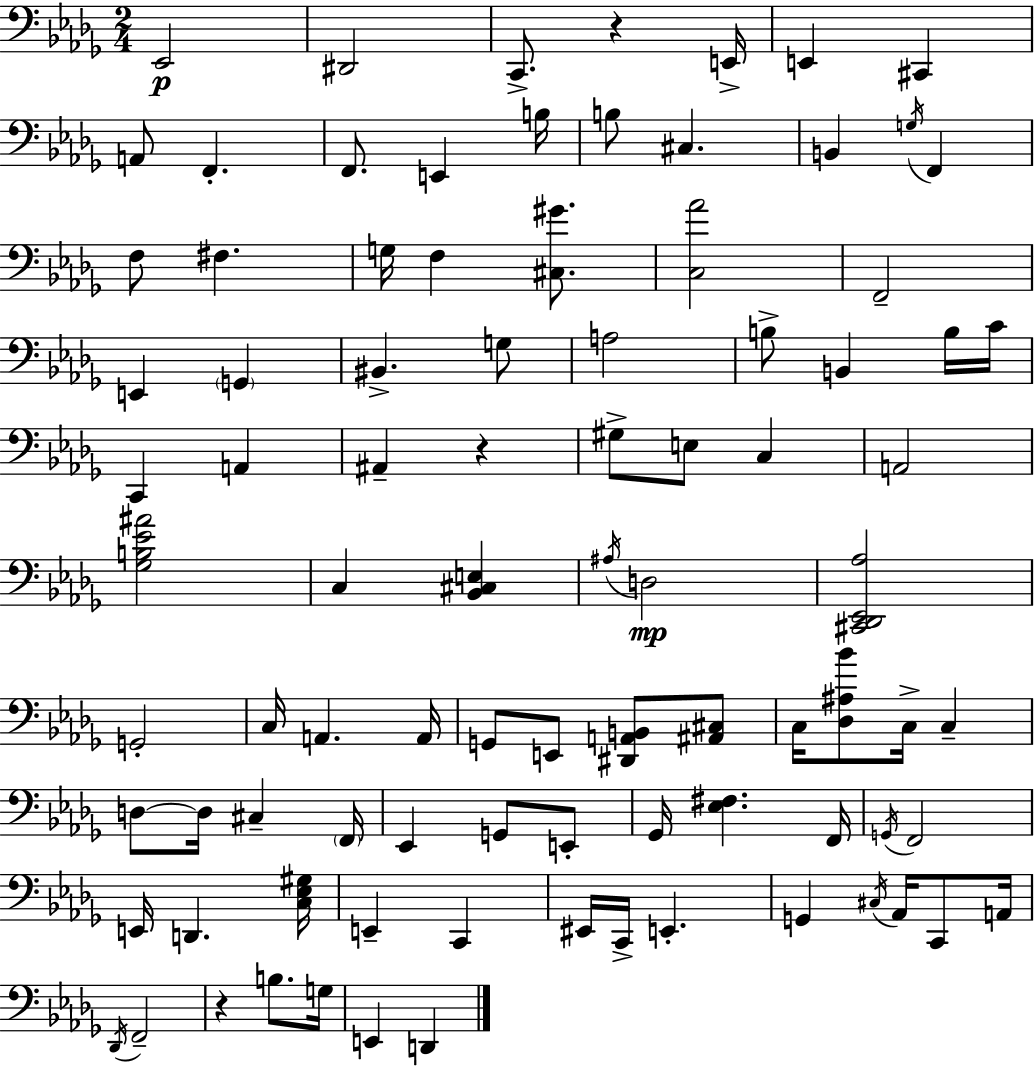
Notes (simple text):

Eb2/h D#2/h C2/e. R/q E2/s E2/q C#2/q A2/e F2/q. F2/e. E2/q B3/s B3/e C#3/q. B2/q {G3/s} F2/q F3/e F#3/q. G3/s F3/q [C#3,G#4]/e. [C3,Ab4]/h F2/h E2/q G2/q B#2/q. G3/e A3/h B3/e B2/q B3/s C4/s C2/q A2/q A#2/q R/q G#3/e E3/e C3/q A2/h [Gb3,B3,Eb4,A#4]/h C3/q [Bb2,C#3,E3]/q {A#3/s} D3/h [C#2,Db2,Eb2,Ab3]/h G2/h C3/s A2/q. A2/s G2/e E2/e [D#2,A2,B2]/e [A#2,C#3]/e C3/s [Db3,A#3,Bb4]/e C3/s C3/q D3/e D3/s C#3/q F2/s Eb2/q G2/e E2/e Gb2/s [Eb3,F#3]/q. F2/s {G2/s} F2/h E2/s D2/q. [C3,Eb3,G#3]/s E2/q C2/q E#2/s C2/s E2/q. G2/q {C#3/s} Ab2/s C2/e A2/s {Db2/s} F2/h R/q B3/e. G3/s E2/q D2/q